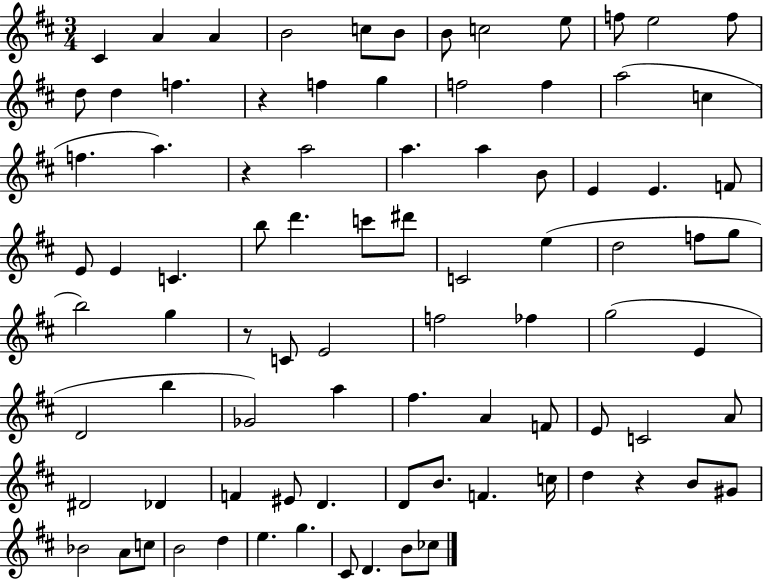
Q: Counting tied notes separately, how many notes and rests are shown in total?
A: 87